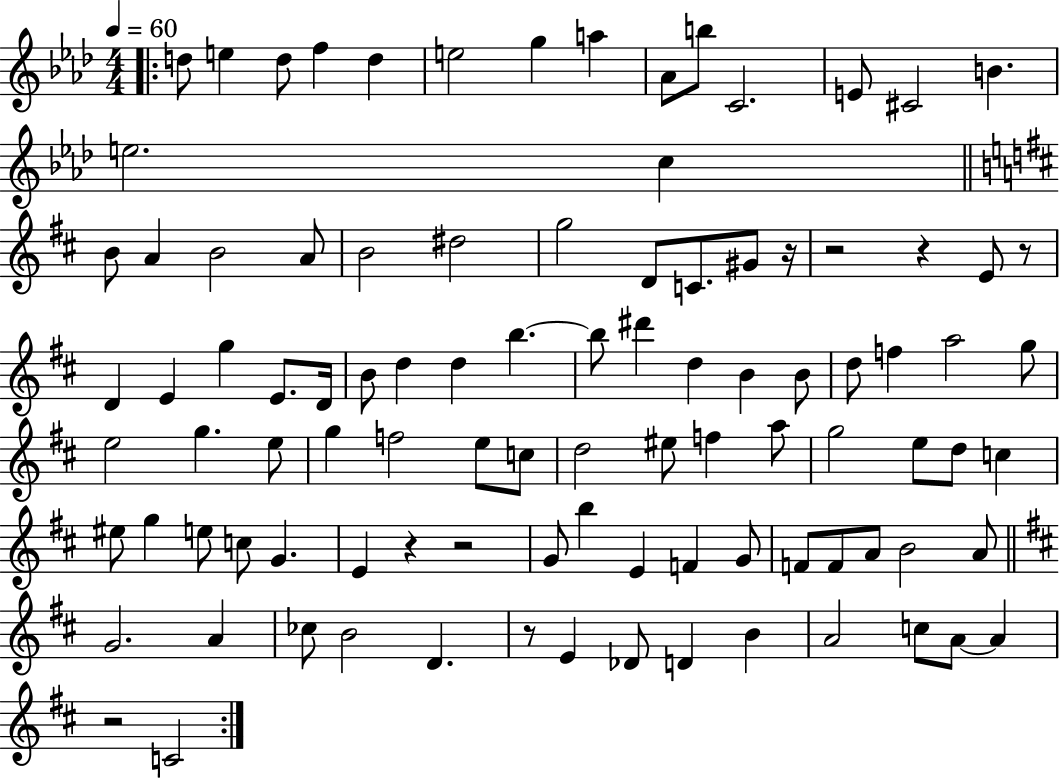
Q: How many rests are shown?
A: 8